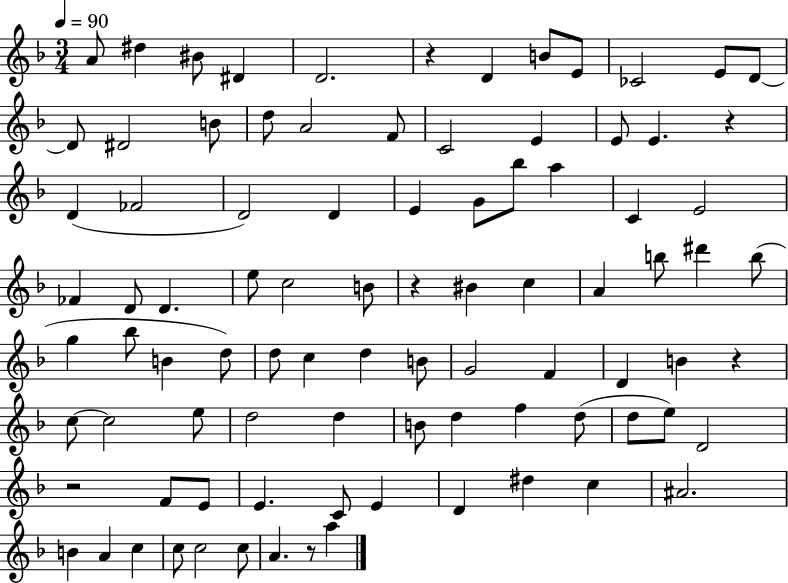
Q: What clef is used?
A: treble